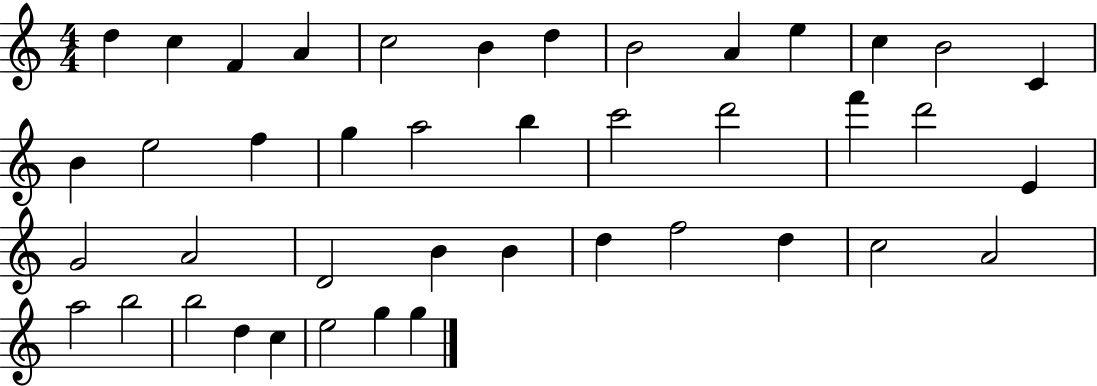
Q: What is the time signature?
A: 4/4